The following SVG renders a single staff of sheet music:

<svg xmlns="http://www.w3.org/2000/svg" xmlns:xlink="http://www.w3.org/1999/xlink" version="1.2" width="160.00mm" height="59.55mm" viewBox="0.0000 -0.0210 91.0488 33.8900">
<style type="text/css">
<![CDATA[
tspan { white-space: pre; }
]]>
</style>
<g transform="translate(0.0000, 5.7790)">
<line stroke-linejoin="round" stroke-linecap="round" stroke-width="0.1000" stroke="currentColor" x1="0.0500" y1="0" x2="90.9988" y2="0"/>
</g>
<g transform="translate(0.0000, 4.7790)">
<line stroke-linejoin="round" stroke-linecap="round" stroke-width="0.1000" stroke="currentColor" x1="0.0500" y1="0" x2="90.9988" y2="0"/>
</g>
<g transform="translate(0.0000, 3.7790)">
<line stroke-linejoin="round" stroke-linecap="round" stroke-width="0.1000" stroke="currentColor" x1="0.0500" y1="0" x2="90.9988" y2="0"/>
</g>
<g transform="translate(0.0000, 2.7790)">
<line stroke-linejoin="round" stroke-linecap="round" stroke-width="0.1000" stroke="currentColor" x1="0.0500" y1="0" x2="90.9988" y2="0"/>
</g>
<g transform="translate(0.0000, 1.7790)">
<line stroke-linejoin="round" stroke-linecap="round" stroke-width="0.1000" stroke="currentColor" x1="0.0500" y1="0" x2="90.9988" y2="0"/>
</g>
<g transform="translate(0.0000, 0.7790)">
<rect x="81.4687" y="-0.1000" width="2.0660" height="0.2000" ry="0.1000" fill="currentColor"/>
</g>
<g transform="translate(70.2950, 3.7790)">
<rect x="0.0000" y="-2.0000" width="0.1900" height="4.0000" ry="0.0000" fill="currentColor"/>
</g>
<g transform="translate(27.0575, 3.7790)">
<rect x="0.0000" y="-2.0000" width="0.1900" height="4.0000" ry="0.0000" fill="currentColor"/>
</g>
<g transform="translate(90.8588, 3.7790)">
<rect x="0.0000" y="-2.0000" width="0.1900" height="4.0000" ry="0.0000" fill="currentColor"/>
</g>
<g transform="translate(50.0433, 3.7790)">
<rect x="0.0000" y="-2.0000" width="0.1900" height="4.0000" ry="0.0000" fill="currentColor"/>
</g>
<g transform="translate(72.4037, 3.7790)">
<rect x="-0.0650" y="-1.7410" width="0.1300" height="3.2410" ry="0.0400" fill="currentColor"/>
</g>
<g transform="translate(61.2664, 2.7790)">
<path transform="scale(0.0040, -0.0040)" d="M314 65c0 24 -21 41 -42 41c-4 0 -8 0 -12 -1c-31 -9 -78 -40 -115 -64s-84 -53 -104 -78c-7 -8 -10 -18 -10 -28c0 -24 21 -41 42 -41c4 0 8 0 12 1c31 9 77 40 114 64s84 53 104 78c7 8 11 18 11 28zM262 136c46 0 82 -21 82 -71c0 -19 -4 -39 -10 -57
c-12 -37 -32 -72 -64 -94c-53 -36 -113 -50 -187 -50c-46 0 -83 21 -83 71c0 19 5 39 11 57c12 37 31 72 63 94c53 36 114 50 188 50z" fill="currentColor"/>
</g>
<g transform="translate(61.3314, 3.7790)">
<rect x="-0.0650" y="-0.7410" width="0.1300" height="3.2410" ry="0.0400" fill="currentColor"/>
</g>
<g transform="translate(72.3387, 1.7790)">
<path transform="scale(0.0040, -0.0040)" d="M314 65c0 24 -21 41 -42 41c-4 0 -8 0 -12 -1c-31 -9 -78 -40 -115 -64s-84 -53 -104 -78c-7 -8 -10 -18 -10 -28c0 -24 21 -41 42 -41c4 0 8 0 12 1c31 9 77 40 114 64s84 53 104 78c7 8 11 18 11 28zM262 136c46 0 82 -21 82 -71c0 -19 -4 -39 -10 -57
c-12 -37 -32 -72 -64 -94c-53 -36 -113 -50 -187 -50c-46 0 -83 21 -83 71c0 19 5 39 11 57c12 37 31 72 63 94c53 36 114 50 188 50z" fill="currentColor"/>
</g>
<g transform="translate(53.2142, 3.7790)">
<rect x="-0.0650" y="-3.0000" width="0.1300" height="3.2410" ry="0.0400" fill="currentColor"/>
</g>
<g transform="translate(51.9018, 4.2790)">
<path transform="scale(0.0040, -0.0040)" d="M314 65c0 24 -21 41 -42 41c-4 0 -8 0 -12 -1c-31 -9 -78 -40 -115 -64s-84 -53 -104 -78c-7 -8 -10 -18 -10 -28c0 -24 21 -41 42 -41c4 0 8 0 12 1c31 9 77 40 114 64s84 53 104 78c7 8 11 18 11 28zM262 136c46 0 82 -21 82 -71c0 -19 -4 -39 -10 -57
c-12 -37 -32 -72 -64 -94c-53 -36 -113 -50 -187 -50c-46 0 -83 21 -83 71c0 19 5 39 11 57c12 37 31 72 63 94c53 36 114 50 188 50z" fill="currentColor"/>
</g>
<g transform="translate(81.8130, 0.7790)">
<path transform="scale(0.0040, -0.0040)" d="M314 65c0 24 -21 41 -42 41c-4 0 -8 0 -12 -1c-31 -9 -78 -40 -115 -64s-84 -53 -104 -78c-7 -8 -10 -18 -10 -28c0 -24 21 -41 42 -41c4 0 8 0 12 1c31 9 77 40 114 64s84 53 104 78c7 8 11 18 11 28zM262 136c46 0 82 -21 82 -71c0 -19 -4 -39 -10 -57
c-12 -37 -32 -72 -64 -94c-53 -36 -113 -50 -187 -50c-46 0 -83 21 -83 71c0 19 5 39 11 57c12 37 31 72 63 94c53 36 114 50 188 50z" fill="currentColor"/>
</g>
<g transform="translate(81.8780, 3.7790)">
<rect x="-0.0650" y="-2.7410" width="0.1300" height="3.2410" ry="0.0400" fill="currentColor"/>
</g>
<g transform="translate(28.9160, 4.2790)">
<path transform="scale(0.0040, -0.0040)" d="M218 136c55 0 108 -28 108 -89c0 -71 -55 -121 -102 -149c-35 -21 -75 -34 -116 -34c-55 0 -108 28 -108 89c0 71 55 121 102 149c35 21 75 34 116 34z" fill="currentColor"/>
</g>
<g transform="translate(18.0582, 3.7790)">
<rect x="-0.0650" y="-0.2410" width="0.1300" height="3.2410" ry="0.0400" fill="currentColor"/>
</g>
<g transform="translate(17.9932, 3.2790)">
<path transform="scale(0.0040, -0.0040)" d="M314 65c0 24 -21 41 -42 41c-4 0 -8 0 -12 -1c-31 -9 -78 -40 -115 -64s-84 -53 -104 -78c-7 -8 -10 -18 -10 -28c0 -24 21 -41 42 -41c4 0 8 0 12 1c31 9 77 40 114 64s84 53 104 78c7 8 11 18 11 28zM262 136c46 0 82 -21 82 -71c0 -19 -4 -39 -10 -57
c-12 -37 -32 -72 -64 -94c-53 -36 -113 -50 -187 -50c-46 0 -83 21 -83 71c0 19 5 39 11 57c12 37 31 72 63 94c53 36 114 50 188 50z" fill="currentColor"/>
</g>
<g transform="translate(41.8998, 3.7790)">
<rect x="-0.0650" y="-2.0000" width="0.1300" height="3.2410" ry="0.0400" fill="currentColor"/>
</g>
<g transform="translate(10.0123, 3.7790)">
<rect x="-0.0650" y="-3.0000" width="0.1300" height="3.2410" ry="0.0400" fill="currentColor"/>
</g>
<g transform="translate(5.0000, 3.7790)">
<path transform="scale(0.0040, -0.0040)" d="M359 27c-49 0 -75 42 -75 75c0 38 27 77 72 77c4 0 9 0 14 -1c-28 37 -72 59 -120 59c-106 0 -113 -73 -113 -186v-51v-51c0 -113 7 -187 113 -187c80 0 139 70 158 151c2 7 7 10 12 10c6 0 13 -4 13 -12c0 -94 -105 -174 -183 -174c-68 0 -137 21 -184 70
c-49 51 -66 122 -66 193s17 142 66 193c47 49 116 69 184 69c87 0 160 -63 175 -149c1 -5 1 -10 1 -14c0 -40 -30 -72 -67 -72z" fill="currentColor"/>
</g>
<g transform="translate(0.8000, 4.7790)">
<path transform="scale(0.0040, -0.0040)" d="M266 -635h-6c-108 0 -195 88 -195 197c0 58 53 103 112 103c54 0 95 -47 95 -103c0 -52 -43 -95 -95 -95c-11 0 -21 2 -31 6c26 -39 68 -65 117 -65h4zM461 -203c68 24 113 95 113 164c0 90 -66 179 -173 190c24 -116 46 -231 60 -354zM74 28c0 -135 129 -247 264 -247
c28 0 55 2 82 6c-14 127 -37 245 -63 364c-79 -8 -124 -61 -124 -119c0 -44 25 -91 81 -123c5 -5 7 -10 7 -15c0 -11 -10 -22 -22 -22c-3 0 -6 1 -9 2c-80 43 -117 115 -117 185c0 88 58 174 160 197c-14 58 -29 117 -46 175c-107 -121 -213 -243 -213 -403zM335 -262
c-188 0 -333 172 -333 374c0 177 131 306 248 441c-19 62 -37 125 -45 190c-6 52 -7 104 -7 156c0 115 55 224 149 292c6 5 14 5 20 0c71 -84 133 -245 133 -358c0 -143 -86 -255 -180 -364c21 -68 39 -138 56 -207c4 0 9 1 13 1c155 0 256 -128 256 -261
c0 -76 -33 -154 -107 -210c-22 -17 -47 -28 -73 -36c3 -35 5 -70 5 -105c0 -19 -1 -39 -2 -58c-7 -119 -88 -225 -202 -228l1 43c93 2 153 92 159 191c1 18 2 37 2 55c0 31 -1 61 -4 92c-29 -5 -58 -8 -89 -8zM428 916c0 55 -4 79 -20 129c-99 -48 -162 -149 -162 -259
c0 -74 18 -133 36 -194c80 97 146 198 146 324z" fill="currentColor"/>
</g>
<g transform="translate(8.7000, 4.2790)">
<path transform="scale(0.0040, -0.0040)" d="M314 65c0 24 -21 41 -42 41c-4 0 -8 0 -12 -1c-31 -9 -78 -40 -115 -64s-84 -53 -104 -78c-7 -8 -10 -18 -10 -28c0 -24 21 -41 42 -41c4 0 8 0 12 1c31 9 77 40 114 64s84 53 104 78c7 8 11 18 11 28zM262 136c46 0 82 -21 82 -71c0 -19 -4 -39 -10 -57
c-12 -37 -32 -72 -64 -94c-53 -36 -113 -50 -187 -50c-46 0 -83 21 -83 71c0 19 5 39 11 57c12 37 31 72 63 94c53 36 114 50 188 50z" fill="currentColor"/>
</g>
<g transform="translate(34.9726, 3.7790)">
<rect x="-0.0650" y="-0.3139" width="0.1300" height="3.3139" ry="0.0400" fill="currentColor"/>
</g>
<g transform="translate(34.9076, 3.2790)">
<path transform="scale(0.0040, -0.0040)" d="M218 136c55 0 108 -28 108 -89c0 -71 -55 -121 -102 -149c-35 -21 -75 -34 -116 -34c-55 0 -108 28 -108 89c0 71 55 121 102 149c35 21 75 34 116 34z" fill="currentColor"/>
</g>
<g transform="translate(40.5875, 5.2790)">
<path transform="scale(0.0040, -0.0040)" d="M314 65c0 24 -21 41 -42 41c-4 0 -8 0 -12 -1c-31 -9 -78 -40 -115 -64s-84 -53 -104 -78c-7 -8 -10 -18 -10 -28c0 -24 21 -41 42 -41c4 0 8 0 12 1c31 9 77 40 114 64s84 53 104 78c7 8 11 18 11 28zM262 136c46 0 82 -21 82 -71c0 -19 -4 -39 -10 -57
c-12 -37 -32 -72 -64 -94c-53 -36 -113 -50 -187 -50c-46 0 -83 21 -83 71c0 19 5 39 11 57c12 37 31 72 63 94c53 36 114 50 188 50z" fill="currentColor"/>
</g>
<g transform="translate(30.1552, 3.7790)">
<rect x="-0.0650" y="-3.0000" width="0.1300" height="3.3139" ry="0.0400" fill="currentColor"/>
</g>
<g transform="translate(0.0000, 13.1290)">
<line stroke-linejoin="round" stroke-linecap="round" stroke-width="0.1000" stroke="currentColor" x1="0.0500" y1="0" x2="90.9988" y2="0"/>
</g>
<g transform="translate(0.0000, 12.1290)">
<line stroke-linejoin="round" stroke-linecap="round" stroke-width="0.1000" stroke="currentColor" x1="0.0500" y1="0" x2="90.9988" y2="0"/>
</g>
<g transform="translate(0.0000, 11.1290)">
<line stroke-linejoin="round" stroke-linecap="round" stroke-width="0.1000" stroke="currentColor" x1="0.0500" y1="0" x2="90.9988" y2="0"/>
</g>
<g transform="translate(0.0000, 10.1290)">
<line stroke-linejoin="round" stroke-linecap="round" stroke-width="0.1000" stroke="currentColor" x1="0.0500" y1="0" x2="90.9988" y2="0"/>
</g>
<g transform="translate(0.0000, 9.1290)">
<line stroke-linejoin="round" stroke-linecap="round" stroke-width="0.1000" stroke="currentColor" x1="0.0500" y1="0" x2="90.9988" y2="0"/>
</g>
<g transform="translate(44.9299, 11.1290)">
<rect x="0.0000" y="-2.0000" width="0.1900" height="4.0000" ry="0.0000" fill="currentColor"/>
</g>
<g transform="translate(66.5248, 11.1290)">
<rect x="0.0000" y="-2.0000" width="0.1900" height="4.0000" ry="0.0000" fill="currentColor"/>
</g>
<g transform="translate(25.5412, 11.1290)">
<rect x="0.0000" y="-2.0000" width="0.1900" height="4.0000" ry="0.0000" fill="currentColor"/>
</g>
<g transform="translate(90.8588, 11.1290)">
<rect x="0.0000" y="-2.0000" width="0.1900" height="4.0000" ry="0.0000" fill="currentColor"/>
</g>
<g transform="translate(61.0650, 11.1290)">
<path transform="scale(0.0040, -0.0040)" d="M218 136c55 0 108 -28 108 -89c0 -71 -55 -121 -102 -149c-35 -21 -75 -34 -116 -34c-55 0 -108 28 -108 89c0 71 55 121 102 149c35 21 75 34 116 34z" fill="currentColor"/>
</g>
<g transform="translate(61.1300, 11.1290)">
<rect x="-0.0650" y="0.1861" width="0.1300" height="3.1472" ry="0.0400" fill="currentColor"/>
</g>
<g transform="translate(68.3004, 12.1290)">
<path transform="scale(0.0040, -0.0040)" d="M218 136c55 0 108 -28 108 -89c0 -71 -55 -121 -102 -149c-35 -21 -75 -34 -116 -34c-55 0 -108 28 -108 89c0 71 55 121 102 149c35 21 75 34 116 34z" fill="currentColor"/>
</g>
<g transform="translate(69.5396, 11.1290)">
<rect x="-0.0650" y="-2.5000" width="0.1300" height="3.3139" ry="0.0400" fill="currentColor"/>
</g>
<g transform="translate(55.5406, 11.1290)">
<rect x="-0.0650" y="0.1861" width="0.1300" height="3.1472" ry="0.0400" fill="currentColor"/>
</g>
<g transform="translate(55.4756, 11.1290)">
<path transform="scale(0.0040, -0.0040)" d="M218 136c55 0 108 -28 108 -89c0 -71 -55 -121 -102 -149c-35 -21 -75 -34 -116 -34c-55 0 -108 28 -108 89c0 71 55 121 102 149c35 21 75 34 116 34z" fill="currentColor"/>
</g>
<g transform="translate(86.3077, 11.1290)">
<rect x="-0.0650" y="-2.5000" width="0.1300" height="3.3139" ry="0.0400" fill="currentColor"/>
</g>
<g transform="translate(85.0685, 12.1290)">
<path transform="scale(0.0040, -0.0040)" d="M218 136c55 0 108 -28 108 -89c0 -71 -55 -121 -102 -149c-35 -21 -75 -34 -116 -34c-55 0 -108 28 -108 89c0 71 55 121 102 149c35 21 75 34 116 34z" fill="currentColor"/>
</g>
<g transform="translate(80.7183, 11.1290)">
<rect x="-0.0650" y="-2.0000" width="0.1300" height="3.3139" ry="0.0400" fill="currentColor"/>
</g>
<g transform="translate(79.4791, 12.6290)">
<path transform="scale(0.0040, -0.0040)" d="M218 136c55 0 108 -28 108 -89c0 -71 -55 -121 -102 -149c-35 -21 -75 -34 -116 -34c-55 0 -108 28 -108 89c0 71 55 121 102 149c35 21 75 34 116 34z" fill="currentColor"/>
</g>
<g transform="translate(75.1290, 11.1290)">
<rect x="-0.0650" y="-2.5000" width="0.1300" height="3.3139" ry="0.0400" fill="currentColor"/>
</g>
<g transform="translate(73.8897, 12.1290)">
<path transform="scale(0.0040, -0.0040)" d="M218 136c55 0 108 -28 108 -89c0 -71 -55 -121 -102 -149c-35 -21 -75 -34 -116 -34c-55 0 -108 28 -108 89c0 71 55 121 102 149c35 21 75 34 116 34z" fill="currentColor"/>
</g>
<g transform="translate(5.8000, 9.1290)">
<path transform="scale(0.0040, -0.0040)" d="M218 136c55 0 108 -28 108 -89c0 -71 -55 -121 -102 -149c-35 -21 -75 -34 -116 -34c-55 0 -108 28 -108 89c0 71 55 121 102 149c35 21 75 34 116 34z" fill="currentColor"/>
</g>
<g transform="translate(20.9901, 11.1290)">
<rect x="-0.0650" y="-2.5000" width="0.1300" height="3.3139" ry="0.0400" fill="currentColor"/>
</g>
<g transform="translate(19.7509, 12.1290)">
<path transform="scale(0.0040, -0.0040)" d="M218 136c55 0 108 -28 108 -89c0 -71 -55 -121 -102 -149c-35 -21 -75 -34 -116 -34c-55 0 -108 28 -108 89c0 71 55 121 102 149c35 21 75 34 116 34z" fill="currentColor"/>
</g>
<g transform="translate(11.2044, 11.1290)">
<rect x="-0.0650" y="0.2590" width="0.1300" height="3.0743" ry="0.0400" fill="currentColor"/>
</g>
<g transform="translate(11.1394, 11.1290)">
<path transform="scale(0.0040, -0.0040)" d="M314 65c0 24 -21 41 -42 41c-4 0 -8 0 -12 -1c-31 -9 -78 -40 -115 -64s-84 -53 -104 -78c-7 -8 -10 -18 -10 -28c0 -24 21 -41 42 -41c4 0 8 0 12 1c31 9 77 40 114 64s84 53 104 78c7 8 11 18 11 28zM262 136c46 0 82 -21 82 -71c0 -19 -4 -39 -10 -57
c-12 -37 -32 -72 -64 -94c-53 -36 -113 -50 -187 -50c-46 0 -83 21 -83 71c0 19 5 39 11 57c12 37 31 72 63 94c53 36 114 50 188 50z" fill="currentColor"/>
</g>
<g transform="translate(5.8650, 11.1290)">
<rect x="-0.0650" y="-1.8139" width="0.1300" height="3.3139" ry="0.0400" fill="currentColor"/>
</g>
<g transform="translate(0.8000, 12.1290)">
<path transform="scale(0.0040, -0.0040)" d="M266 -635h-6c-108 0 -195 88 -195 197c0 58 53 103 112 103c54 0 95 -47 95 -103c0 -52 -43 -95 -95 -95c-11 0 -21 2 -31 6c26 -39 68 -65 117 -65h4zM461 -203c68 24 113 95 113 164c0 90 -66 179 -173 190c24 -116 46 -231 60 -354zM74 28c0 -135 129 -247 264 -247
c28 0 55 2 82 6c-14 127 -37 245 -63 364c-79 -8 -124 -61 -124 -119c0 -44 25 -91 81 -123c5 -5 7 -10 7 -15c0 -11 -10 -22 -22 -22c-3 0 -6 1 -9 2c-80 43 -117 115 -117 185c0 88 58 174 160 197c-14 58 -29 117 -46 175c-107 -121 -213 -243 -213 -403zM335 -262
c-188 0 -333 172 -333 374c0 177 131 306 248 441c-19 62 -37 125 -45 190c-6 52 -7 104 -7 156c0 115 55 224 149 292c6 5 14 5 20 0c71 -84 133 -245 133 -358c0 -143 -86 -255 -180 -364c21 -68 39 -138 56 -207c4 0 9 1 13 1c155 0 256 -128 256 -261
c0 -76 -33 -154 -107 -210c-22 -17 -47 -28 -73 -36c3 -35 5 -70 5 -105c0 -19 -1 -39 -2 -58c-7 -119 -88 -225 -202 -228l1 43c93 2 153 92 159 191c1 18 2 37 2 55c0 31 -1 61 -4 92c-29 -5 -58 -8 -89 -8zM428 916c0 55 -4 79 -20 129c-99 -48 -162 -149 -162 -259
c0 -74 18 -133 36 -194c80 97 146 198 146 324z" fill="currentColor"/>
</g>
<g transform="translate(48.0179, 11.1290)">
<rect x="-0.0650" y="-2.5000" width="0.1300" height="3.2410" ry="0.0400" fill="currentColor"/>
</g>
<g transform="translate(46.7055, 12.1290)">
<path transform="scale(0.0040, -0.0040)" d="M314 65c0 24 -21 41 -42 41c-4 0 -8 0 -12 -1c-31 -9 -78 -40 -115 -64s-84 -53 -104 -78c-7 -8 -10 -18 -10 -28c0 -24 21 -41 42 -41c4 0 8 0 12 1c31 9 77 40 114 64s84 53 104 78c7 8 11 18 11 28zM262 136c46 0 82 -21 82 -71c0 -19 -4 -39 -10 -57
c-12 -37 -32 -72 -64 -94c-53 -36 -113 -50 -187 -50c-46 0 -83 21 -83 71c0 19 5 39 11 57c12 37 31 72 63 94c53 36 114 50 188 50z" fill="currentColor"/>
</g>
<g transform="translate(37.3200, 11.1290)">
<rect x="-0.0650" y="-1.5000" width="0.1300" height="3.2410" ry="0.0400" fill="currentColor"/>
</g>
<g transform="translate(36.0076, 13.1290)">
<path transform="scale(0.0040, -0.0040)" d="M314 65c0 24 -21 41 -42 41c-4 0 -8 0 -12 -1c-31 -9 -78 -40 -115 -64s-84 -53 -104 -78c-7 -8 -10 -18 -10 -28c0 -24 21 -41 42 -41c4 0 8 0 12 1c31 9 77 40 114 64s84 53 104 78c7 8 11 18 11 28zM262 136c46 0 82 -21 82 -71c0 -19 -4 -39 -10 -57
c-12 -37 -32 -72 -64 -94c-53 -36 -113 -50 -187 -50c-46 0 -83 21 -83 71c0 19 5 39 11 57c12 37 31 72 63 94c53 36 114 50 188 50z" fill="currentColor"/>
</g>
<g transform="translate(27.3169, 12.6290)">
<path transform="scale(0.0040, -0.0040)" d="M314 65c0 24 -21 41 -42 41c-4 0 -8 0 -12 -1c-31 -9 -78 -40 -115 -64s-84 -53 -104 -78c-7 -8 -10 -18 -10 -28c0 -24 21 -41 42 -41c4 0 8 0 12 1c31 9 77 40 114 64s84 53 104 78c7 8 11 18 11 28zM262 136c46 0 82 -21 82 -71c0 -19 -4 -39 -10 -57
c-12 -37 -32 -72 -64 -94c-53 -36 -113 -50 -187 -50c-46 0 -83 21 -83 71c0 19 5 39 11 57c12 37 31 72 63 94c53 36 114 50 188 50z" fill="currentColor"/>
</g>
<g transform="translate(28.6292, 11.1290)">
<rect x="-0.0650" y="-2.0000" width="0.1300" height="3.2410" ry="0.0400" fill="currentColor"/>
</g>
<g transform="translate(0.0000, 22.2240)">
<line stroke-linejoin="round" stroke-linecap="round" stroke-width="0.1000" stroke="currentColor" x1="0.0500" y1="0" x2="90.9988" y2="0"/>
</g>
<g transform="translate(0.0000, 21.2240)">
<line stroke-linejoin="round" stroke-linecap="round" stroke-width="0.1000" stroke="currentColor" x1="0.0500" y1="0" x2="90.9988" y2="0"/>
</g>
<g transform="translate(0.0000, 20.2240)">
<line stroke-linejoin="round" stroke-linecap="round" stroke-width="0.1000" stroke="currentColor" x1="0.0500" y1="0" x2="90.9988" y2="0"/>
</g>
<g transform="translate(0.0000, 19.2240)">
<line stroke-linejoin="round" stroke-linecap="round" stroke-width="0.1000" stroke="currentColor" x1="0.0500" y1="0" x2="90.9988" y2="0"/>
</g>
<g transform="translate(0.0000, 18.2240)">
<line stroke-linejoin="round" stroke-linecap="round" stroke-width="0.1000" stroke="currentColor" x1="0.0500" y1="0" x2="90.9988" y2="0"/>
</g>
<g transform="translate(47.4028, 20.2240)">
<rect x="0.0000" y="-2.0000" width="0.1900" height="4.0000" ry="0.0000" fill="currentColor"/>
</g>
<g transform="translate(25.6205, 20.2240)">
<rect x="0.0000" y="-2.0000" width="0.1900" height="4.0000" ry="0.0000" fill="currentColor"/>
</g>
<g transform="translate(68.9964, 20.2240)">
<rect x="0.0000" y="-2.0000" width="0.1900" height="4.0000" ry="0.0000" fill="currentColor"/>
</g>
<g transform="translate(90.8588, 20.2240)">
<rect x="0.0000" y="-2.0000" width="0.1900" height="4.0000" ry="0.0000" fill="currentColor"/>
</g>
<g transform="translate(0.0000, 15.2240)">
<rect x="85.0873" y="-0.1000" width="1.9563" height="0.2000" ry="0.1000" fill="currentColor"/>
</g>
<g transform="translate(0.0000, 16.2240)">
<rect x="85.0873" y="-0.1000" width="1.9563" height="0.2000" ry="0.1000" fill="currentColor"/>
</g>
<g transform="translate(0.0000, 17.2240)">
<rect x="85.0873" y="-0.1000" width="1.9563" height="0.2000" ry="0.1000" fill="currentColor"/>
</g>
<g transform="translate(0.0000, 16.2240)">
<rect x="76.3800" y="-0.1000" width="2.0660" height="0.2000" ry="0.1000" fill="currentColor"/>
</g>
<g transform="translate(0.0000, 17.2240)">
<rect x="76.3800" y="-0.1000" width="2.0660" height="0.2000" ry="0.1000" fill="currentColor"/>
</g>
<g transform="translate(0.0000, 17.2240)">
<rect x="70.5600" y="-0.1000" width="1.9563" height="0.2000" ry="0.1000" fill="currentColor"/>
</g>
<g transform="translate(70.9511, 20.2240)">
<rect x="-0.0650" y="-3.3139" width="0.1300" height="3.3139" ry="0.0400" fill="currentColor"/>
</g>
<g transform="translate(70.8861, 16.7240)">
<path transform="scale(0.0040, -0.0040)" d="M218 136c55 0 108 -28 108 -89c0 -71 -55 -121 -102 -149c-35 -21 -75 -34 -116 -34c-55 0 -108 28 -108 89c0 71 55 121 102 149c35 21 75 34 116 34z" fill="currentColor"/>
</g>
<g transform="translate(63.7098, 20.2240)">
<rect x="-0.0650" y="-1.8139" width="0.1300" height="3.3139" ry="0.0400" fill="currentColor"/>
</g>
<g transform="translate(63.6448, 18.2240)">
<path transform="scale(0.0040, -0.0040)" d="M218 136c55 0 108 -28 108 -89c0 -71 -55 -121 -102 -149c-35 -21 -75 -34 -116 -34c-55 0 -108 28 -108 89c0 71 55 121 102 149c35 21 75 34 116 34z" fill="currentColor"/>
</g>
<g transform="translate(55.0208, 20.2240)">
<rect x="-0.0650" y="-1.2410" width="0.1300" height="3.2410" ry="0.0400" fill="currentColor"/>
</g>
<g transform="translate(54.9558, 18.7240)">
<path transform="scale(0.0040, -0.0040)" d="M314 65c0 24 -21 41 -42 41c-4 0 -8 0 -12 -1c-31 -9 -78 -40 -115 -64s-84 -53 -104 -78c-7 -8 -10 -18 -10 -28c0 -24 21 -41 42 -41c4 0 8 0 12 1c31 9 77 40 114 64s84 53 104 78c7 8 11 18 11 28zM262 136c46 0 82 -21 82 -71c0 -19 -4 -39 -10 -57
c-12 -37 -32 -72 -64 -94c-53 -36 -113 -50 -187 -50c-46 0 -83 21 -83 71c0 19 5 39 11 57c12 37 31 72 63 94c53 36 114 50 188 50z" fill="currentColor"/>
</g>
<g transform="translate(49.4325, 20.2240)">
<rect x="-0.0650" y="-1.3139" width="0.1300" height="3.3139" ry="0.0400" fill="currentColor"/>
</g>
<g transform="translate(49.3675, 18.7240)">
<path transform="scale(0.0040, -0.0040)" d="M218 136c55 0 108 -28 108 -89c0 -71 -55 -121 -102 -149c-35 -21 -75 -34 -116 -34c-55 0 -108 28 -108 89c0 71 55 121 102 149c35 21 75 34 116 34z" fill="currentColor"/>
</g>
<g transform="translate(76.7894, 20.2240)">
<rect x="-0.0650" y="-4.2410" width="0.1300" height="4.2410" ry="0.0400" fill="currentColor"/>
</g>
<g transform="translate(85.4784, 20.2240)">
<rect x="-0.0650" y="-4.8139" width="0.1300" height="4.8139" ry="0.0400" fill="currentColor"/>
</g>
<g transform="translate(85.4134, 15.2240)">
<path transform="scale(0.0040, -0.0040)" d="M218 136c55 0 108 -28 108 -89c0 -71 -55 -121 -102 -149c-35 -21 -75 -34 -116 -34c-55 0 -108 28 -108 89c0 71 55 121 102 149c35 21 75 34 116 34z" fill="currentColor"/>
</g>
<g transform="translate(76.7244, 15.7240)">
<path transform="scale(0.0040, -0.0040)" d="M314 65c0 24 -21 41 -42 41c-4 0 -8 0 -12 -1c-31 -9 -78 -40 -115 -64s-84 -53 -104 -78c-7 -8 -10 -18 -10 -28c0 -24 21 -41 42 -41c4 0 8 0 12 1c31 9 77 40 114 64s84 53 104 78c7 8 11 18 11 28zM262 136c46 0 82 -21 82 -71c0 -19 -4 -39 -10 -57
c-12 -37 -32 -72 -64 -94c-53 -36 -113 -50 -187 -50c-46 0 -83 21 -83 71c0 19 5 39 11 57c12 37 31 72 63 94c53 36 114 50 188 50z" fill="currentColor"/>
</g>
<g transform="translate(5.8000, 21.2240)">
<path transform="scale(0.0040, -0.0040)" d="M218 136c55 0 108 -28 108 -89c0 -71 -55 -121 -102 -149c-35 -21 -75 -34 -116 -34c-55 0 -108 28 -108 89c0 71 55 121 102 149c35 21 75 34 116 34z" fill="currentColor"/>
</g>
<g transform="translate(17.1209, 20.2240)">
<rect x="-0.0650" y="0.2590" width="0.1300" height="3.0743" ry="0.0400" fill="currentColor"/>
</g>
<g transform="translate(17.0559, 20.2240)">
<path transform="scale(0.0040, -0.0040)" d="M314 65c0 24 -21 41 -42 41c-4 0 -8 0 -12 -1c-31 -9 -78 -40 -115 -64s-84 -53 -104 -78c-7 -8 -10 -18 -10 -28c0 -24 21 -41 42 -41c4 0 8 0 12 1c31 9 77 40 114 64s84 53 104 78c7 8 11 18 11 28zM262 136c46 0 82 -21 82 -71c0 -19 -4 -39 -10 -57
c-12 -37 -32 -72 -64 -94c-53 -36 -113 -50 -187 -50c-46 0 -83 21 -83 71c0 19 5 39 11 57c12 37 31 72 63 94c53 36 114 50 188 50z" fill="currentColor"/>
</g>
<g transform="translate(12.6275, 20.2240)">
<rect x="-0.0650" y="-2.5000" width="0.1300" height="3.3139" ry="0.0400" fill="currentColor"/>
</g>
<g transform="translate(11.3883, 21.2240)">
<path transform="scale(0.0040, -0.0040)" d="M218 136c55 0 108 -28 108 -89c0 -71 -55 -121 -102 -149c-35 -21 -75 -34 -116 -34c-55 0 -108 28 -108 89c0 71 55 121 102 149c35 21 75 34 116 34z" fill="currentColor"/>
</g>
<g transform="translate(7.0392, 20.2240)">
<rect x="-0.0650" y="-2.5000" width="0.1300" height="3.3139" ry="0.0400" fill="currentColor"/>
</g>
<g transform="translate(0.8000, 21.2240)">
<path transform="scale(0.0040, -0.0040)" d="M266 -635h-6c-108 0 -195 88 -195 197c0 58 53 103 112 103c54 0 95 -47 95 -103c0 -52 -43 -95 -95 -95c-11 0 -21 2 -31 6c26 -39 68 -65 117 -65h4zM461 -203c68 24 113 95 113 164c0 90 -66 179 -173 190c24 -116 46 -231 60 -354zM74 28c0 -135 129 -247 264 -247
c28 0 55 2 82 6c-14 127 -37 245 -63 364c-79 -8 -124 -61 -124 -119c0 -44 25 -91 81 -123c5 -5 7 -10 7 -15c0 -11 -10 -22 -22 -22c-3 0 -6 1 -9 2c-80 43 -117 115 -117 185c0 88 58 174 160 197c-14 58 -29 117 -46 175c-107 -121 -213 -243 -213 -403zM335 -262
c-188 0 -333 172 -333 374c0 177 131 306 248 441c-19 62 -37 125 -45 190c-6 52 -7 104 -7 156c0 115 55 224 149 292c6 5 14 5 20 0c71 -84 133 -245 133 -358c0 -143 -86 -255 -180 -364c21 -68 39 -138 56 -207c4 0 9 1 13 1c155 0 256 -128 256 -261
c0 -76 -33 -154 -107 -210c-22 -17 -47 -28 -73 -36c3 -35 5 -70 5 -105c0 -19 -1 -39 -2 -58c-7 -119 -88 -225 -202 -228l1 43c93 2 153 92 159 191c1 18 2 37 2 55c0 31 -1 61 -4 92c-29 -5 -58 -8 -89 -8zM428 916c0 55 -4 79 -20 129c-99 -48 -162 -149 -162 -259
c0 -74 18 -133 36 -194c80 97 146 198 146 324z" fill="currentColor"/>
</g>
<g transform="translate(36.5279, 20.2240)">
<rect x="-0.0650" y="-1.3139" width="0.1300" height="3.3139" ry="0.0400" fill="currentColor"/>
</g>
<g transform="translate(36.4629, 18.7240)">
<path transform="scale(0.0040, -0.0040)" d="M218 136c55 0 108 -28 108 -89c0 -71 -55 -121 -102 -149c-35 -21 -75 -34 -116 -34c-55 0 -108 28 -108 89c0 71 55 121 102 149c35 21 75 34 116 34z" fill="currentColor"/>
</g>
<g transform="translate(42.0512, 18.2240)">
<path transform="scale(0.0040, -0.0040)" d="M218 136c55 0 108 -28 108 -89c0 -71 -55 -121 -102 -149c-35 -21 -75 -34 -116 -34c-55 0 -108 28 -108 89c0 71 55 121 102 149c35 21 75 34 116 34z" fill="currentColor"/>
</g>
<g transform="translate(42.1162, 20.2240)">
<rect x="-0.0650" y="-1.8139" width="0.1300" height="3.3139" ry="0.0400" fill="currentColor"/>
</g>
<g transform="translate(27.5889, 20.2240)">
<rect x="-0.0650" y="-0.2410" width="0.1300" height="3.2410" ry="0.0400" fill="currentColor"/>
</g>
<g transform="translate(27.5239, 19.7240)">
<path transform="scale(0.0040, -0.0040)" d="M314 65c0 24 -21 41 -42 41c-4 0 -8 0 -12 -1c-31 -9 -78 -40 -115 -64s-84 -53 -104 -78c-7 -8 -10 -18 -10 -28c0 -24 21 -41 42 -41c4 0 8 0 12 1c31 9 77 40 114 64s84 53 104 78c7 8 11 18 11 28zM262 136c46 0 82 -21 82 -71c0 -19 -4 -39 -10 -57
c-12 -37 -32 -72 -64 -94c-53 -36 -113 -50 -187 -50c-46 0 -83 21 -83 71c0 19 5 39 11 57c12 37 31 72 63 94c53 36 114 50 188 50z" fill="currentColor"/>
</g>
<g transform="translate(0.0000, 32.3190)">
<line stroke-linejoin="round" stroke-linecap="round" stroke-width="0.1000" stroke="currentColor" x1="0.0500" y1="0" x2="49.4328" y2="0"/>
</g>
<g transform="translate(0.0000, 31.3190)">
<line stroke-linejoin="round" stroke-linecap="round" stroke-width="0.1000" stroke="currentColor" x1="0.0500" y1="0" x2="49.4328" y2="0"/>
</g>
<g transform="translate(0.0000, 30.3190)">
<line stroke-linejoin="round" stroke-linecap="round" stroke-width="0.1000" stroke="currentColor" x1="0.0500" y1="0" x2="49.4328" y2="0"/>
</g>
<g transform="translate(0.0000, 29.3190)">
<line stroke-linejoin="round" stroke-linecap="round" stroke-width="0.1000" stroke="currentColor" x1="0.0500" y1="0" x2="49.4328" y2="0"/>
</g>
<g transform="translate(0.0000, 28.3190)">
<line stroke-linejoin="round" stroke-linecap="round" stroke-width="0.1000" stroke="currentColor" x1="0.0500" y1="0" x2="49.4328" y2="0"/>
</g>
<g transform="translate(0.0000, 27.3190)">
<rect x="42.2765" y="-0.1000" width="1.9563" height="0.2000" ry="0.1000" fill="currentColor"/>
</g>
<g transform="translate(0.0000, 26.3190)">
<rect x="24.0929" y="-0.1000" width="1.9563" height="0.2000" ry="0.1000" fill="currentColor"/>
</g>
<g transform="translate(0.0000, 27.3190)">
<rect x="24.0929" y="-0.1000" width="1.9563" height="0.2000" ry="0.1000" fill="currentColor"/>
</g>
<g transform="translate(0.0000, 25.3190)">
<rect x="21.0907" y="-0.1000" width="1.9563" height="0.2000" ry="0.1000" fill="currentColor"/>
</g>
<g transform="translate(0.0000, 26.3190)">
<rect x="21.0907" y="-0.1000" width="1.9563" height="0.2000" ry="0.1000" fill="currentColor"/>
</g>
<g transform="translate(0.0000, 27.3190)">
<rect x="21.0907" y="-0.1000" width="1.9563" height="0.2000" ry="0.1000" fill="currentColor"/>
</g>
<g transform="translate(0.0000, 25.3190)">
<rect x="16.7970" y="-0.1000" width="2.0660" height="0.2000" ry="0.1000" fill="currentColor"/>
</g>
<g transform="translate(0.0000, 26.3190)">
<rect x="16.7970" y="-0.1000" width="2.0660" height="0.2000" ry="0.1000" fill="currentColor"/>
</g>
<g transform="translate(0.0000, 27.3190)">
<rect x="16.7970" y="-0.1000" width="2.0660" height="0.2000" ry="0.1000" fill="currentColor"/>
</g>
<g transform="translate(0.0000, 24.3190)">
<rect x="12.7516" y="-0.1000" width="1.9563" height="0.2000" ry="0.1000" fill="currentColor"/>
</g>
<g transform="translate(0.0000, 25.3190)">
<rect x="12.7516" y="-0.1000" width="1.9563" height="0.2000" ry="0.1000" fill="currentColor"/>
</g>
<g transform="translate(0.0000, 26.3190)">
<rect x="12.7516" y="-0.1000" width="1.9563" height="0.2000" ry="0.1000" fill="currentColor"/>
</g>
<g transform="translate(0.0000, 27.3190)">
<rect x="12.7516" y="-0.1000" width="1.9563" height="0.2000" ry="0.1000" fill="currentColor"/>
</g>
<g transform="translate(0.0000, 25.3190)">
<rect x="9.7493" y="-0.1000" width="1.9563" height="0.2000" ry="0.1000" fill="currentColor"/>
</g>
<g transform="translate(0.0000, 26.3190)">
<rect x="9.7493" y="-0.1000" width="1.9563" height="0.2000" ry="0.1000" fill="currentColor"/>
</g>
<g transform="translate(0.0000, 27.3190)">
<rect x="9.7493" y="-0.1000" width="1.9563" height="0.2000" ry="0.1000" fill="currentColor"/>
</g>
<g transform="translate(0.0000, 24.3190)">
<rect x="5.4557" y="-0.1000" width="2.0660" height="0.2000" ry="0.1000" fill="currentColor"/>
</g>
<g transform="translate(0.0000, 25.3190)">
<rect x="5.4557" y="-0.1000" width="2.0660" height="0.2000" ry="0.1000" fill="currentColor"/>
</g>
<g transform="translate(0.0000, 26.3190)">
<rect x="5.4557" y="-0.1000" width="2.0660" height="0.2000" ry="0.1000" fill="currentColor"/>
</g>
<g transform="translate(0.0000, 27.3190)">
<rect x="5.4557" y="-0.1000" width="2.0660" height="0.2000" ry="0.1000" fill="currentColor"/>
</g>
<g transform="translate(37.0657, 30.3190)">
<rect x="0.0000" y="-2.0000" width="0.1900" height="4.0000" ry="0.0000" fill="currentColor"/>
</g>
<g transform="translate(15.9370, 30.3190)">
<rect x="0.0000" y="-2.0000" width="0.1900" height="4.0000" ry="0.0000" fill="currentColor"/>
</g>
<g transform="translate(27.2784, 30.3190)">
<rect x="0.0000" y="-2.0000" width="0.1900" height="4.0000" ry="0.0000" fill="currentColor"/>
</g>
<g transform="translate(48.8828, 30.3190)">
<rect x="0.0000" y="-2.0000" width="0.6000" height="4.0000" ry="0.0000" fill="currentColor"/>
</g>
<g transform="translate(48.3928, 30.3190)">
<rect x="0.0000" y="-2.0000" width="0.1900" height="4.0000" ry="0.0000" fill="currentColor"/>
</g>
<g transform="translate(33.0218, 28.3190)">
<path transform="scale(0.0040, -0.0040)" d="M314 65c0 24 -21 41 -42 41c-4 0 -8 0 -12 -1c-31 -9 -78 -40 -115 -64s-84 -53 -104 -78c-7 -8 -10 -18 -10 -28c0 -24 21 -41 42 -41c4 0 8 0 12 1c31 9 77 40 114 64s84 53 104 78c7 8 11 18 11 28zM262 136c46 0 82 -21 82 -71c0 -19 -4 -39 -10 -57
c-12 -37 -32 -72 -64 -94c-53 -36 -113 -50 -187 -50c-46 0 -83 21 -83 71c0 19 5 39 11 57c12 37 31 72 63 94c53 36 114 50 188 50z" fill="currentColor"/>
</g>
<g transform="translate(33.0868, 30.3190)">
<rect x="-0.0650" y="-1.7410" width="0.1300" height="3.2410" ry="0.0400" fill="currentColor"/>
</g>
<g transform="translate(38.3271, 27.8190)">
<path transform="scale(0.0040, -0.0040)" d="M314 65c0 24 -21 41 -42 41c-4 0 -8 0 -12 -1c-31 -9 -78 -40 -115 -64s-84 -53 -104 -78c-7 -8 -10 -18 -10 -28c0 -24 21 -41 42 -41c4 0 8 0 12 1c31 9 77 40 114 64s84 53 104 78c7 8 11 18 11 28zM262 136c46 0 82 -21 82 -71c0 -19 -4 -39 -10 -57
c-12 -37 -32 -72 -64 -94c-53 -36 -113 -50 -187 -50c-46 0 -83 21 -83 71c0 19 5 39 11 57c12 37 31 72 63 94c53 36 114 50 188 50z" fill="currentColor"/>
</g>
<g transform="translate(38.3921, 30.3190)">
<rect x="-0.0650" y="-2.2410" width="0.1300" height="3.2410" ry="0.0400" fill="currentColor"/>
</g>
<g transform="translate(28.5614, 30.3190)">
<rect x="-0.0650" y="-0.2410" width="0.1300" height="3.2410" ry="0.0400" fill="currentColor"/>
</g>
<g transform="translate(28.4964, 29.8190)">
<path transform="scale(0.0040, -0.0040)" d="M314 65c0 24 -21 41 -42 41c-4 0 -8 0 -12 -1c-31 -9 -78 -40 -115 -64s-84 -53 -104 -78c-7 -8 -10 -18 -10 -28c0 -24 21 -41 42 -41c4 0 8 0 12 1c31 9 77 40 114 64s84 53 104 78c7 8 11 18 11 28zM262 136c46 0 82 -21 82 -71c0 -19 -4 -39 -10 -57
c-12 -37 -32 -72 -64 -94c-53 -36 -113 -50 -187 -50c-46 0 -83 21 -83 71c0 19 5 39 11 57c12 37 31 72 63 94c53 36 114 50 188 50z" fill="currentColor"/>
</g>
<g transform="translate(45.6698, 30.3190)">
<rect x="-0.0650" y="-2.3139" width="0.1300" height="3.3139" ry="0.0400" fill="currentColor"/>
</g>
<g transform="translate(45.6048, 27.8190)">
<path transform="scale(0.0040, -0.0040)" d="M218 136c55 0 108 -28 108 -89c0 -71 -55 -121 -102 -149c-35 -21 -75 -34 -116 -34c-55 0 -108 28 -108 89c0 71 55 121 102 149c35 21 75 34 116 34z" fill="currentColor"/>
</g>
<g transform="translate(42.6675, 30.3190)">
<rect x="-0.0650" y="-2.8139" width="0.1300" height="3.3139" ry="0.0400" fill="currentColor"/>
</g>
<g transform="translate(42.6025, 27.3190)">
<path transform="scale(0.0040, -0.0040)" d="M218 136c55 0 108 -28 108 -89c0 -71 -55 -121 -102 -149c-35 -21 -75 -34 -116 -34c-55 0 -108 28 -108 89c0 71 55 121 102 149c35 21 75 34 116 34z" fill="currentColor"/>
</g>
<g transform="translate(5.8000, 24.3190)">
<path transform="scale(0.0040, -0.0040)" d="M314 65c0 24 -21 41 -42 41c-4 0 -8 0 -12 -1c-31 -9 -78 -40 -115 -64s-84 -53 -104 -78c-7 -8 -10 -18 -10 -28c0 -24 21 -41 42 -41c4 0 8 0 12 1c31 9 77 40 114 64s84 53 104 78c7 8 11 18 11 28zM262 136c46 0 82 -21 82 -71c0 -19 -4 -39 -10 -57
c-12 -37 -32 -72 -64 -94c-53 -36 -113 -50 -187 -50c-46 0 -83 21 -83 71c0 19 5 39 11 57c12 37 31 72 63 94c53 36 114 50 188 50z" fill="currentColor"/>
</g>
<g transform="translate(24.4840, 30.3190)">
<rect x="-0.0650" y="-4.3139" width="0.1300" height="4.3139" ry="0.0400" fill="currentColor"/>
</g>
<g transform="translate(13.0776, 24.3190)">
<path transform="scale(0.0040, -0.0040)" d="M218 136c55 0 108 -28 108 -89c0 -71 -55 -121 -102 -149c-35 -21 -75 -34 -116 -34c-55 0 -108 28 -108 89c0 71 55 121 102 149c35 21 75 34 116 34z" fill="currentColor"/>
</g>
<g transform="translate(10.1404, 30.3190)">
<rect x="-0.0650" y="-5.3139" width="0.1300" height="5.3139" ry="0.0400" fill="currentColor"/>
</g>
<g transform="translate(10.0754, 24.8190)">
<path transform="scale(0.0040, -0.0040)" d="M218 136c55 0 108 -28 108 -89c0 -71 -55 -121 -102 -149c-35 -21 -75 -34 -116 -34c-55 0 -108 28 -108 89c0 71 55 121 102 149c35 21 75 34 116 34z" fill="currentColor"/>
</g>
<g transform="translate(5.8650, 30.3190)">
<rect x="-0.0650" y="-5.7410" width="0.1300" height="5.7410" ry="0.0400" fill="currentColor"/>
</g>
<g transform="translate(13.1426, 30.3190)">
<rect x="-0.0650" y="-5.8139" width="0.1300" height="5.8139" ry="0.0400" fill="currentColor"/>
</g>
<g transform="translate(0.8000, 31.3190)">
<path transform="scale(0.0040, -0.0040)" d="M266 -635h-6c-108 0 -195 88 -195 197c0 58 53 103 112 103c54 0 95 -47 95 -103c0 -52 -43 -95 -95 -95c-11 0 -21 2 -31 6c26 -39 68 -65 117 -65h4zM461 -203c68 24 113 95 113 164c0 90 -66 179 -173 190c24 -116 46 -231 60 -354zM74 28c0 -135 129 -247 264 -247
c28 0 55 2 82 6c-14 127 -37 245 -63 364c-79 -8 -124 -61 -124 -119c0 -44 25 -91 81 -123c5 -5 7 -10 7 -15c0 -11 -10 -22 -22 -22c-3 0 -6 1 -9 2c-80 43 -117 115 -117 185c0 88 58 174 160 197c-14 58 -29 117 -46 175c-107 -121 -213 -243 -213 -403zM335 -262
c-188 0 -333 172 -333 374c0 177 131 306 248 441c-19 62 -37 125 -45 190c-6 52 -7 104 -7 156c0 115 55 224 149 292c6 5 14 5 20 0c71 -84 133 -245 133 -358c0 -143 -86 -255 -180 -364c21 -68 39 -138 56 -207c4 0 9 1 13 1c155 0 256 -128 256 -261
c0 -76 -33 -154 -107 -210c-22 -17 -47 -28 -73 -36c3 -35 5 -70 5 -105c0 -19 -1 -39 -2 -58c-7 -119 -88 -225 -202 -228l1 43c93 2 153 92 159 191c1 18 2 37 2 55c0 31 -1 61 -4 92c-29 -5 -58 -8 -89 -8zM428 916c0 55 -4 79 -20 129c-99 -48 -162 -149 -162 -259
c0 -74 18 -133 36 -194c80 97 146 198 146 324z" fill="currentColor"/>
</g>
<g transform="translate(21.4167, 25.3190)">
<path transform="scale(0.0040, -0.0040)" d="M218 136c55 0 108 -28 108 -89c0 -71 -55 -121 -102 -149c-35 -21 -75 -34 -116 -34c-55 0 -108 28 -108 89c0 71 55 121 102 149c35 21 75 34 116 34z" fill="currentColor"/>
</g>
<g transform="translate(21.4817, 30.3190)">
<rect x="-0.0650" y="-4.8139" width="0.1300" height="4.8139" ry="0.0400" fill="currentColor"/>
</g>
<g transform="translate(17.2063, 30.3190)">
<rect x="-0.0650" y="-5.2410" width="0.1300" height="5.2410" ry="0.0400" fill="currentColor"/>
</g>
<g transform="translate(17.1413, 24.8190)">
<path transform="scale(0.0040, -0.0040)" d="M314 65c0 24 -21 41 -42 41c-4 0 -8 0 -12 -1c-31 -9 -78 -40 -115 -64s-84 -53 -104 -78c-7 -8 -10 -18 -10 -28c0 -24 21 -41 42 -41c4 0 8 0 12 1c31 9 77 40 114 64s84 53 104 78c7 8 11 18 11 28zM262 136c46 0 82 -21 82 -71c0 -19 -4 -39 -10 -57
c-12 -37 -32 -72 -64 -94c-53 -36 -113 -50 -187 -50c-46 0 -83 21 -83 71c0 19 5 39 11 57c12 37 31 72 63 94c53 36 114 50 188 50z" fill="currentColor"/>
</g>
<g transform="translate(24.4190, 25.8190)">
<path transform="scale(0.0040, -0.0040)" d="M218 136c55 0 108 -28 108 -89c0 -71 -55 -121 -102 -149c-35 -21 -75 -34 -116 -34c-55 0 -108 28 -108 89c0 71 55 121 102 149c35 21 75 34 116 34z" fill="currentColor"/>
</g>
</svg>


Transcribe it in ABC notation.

X:1
T:
M:C
L:1/8
K:C
A4 c4 | A2 c2 F4 | A4 d4 | f4 a4 |
f2 B4 G2 | F4 E4 | G4 B2 B2 | G2 G2 F2 G2 |
G2 G2 B4 | c4 e2 f2 | e2 e4 f2 | b2 d'4 e'2 |
g'4 f'2 g'2 | f'4 e'2 d'2 | c4 f4 | g4 a2 g2 |]